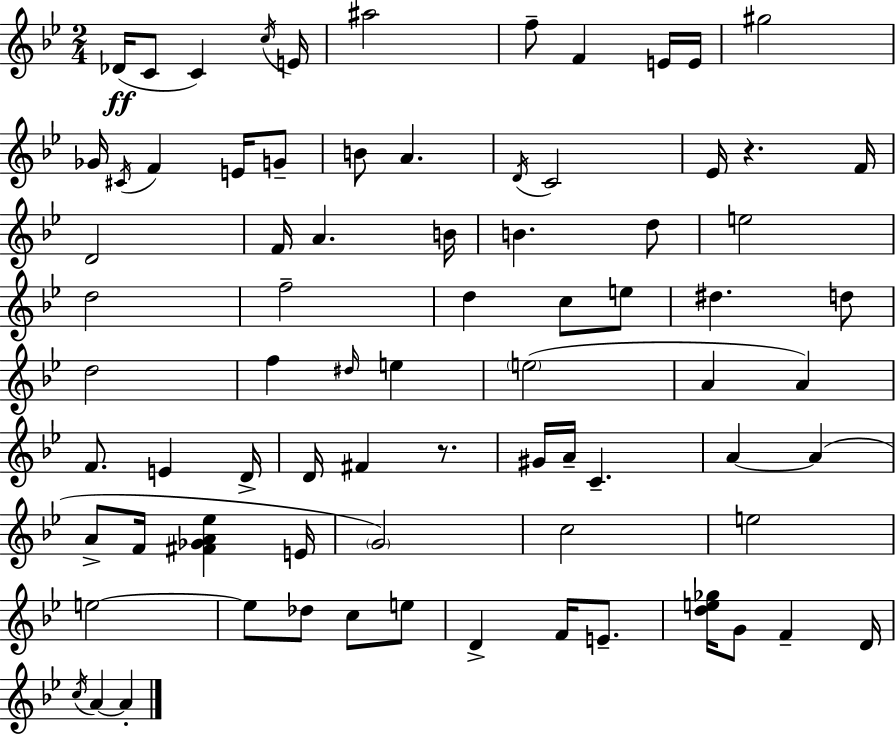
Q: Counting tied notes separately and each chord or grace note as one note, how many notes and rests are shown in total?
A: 77